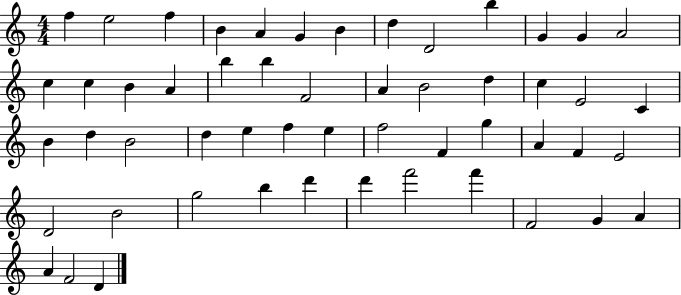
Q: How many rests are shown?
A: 0